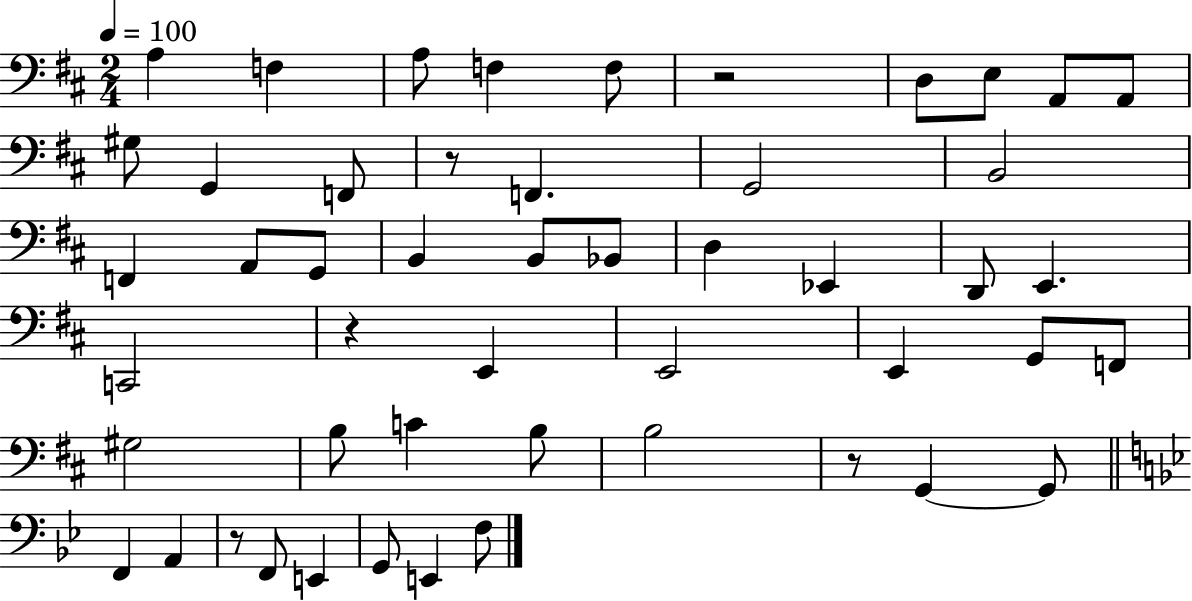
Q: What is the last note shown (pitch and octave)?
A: F3